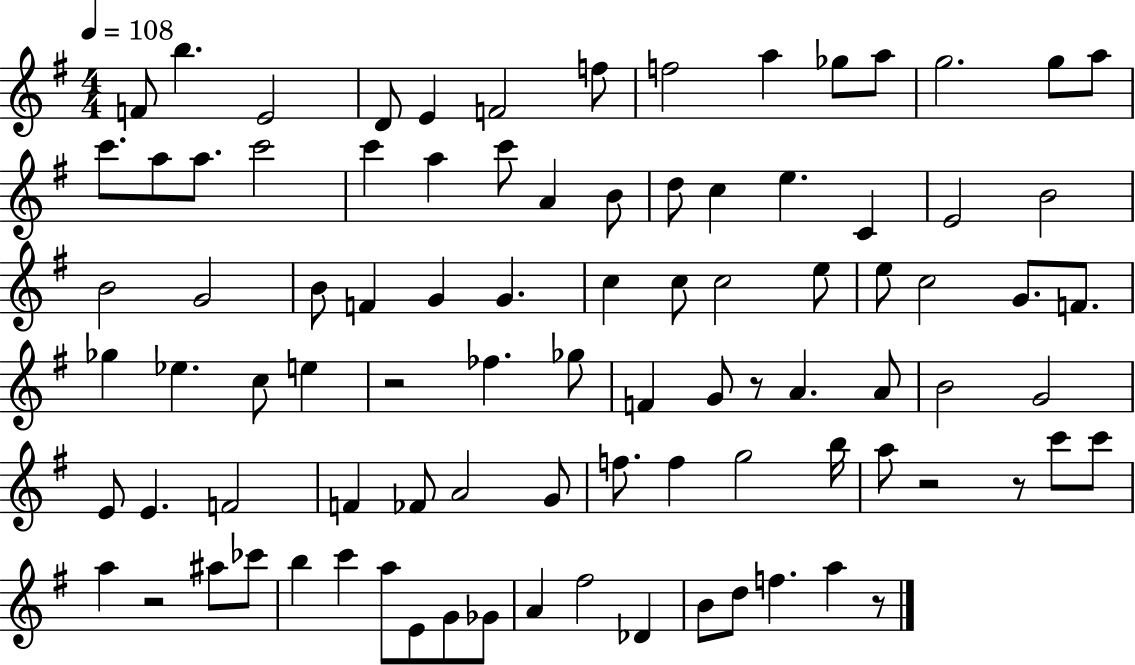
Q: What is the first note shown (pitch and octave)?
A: F4